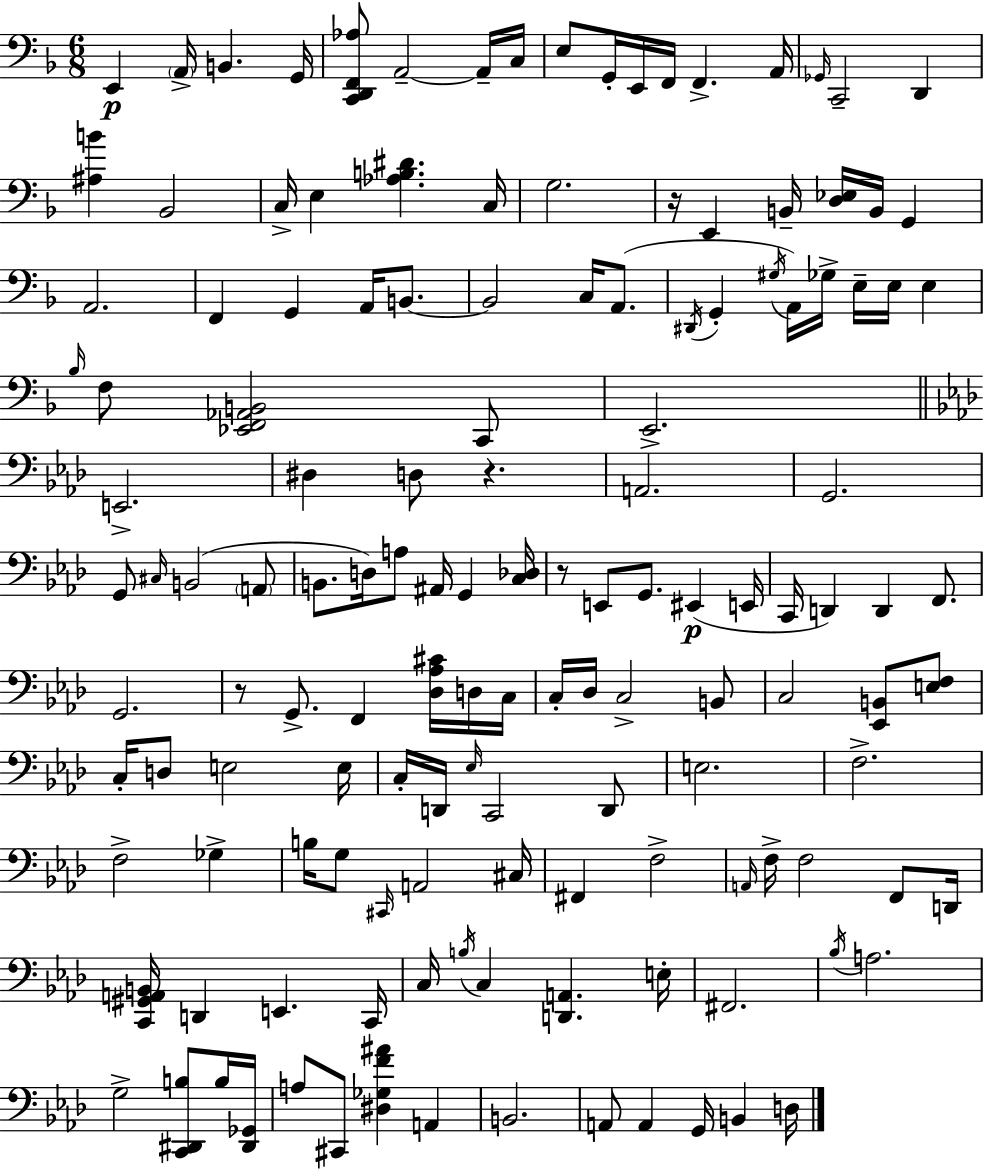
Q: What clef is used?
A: bass